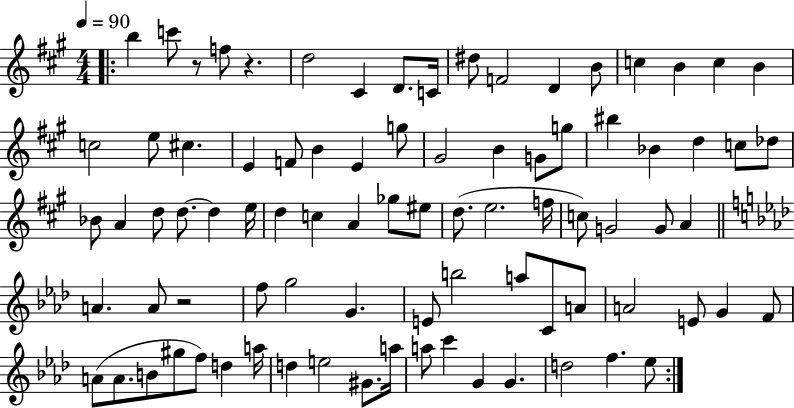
X:1
T:
M:4/4
L:1/8
Q:1/4=90
K:A
|: b2 =c' z =f z3 | d4 C2 D3/2 =C/2 | ^d =F4 =D2 B | =c2 B2 =c2 B2 |
=c4 e ^c3 | E2 =F B2 E2 =g | G4 B2 =G =g | ^b2 _B2 d2 =c _d |
_B A2 d d3/2- d2 e/2 | d2 =c2 A2 _g ^e | (d3/2 e6 =f/2 | =c) =G4 =G A2 ||
K:Fm
=A3 =A z4 | f g4 G3 | =E =b4 =a C =A | =A4 =E G2 F |
(=A =A3/2 =B ^g f) =d2 =a/2 | =d2 =e4 ^G3/2 =a/2 | =a c'2 G2 G3 | =d4 f3 e :|